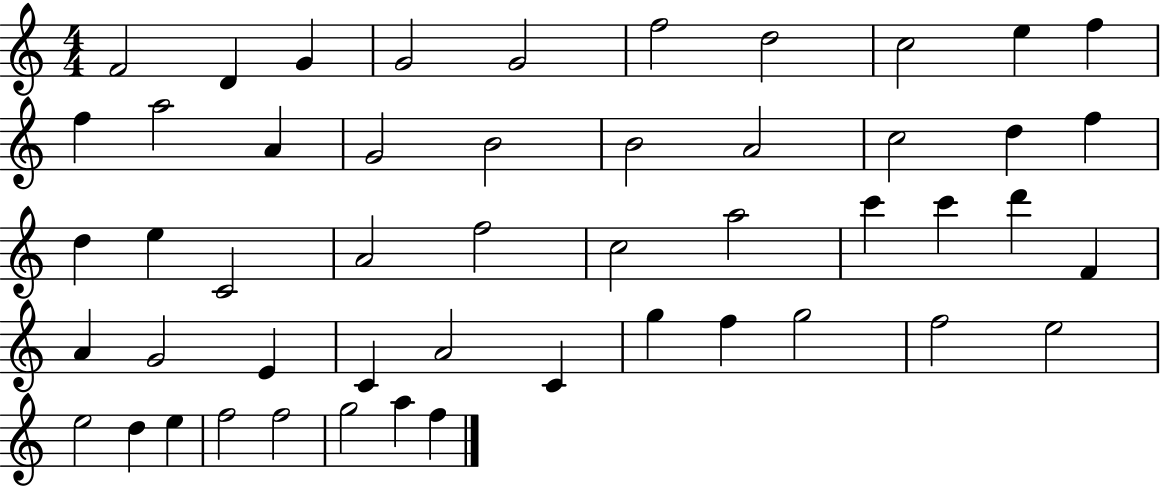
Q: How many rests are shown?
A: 0